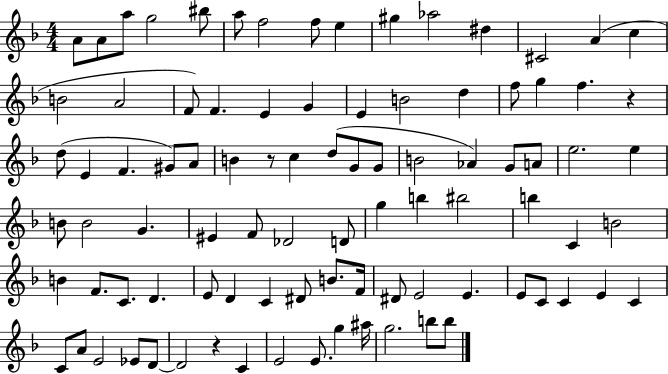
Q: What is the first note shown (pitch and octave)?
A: A4